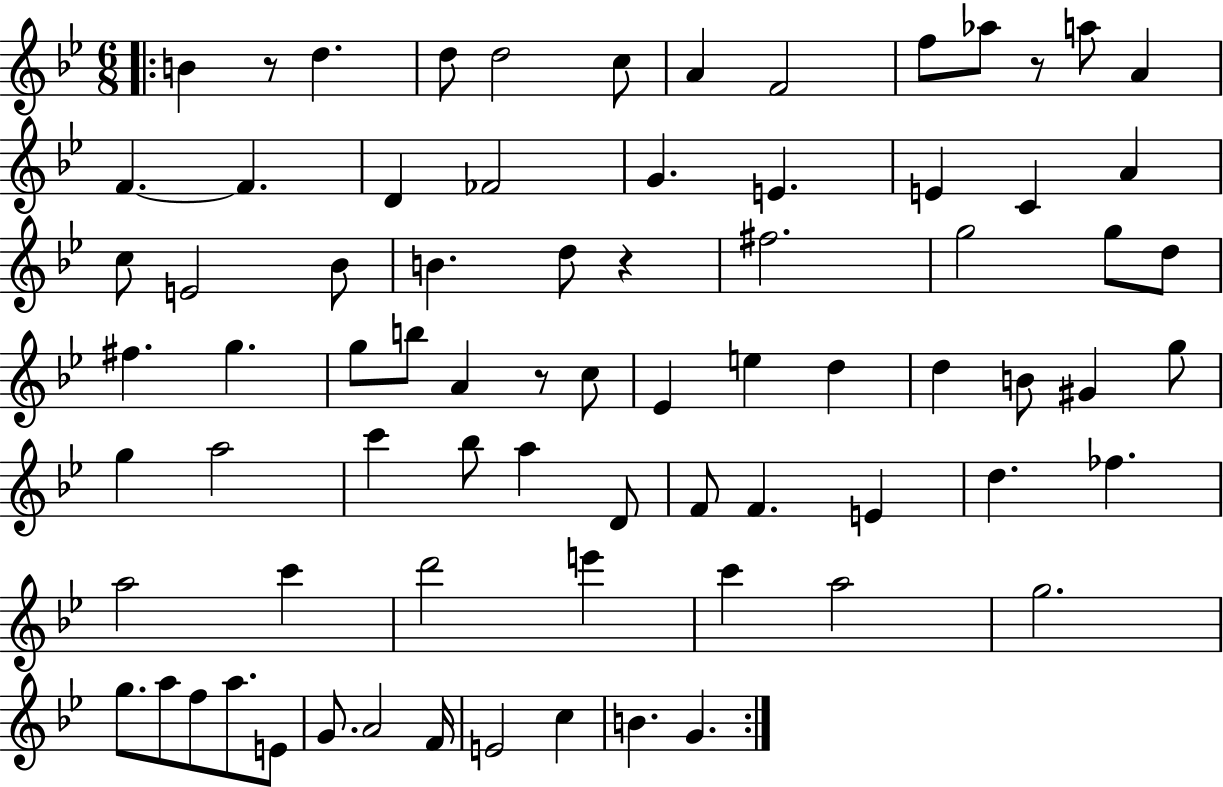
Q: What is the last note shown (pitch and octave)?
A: G4